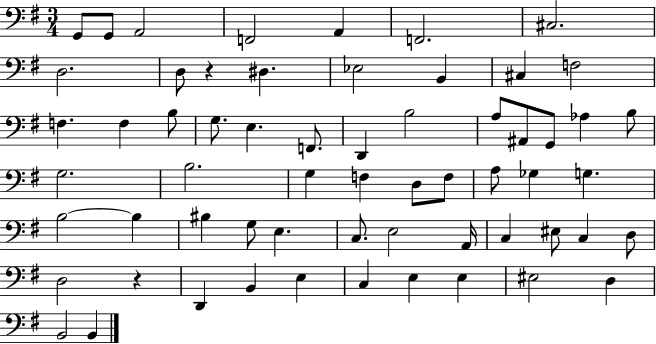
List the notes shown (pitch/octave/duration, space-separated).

G2/e G2/e A2/h F2/h A2/q F2/h. C#3/h. D3/h. D3/e R/q D#3/q. Eb3/h B2/q C#3/q F3/h F3/q. F3/q B3/e G3/e. E3/q. F2/e. D2/q B3/h A3/e A#2/e G2/e Ab3/q B3/e G3/h. B3/h. G3/q F3/q D3/e F3/e A3/e Gb3/q G3/q. B3/h B3/q B#3/q G3/e E3/q. C3/e. E3/h A2/s C3/q E#3/e C3/q D3/e D3/h R/q D2/q B2/q E3/q C3/q E3/q E3/q E#3/h D3/q B2/h B2/q